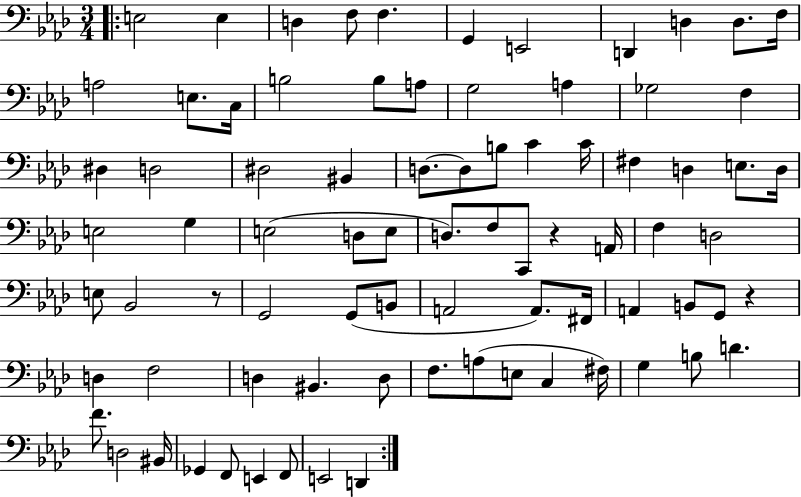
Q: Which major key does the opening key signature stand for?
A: Ab major